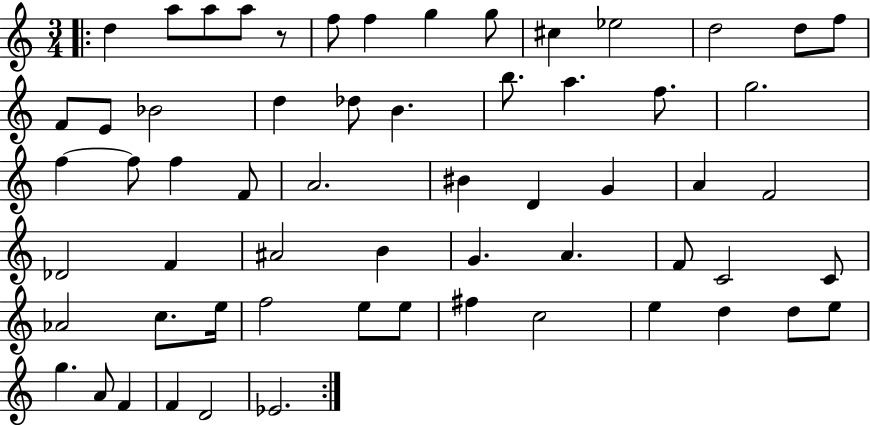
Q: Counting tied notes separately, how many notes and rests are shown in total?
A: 61